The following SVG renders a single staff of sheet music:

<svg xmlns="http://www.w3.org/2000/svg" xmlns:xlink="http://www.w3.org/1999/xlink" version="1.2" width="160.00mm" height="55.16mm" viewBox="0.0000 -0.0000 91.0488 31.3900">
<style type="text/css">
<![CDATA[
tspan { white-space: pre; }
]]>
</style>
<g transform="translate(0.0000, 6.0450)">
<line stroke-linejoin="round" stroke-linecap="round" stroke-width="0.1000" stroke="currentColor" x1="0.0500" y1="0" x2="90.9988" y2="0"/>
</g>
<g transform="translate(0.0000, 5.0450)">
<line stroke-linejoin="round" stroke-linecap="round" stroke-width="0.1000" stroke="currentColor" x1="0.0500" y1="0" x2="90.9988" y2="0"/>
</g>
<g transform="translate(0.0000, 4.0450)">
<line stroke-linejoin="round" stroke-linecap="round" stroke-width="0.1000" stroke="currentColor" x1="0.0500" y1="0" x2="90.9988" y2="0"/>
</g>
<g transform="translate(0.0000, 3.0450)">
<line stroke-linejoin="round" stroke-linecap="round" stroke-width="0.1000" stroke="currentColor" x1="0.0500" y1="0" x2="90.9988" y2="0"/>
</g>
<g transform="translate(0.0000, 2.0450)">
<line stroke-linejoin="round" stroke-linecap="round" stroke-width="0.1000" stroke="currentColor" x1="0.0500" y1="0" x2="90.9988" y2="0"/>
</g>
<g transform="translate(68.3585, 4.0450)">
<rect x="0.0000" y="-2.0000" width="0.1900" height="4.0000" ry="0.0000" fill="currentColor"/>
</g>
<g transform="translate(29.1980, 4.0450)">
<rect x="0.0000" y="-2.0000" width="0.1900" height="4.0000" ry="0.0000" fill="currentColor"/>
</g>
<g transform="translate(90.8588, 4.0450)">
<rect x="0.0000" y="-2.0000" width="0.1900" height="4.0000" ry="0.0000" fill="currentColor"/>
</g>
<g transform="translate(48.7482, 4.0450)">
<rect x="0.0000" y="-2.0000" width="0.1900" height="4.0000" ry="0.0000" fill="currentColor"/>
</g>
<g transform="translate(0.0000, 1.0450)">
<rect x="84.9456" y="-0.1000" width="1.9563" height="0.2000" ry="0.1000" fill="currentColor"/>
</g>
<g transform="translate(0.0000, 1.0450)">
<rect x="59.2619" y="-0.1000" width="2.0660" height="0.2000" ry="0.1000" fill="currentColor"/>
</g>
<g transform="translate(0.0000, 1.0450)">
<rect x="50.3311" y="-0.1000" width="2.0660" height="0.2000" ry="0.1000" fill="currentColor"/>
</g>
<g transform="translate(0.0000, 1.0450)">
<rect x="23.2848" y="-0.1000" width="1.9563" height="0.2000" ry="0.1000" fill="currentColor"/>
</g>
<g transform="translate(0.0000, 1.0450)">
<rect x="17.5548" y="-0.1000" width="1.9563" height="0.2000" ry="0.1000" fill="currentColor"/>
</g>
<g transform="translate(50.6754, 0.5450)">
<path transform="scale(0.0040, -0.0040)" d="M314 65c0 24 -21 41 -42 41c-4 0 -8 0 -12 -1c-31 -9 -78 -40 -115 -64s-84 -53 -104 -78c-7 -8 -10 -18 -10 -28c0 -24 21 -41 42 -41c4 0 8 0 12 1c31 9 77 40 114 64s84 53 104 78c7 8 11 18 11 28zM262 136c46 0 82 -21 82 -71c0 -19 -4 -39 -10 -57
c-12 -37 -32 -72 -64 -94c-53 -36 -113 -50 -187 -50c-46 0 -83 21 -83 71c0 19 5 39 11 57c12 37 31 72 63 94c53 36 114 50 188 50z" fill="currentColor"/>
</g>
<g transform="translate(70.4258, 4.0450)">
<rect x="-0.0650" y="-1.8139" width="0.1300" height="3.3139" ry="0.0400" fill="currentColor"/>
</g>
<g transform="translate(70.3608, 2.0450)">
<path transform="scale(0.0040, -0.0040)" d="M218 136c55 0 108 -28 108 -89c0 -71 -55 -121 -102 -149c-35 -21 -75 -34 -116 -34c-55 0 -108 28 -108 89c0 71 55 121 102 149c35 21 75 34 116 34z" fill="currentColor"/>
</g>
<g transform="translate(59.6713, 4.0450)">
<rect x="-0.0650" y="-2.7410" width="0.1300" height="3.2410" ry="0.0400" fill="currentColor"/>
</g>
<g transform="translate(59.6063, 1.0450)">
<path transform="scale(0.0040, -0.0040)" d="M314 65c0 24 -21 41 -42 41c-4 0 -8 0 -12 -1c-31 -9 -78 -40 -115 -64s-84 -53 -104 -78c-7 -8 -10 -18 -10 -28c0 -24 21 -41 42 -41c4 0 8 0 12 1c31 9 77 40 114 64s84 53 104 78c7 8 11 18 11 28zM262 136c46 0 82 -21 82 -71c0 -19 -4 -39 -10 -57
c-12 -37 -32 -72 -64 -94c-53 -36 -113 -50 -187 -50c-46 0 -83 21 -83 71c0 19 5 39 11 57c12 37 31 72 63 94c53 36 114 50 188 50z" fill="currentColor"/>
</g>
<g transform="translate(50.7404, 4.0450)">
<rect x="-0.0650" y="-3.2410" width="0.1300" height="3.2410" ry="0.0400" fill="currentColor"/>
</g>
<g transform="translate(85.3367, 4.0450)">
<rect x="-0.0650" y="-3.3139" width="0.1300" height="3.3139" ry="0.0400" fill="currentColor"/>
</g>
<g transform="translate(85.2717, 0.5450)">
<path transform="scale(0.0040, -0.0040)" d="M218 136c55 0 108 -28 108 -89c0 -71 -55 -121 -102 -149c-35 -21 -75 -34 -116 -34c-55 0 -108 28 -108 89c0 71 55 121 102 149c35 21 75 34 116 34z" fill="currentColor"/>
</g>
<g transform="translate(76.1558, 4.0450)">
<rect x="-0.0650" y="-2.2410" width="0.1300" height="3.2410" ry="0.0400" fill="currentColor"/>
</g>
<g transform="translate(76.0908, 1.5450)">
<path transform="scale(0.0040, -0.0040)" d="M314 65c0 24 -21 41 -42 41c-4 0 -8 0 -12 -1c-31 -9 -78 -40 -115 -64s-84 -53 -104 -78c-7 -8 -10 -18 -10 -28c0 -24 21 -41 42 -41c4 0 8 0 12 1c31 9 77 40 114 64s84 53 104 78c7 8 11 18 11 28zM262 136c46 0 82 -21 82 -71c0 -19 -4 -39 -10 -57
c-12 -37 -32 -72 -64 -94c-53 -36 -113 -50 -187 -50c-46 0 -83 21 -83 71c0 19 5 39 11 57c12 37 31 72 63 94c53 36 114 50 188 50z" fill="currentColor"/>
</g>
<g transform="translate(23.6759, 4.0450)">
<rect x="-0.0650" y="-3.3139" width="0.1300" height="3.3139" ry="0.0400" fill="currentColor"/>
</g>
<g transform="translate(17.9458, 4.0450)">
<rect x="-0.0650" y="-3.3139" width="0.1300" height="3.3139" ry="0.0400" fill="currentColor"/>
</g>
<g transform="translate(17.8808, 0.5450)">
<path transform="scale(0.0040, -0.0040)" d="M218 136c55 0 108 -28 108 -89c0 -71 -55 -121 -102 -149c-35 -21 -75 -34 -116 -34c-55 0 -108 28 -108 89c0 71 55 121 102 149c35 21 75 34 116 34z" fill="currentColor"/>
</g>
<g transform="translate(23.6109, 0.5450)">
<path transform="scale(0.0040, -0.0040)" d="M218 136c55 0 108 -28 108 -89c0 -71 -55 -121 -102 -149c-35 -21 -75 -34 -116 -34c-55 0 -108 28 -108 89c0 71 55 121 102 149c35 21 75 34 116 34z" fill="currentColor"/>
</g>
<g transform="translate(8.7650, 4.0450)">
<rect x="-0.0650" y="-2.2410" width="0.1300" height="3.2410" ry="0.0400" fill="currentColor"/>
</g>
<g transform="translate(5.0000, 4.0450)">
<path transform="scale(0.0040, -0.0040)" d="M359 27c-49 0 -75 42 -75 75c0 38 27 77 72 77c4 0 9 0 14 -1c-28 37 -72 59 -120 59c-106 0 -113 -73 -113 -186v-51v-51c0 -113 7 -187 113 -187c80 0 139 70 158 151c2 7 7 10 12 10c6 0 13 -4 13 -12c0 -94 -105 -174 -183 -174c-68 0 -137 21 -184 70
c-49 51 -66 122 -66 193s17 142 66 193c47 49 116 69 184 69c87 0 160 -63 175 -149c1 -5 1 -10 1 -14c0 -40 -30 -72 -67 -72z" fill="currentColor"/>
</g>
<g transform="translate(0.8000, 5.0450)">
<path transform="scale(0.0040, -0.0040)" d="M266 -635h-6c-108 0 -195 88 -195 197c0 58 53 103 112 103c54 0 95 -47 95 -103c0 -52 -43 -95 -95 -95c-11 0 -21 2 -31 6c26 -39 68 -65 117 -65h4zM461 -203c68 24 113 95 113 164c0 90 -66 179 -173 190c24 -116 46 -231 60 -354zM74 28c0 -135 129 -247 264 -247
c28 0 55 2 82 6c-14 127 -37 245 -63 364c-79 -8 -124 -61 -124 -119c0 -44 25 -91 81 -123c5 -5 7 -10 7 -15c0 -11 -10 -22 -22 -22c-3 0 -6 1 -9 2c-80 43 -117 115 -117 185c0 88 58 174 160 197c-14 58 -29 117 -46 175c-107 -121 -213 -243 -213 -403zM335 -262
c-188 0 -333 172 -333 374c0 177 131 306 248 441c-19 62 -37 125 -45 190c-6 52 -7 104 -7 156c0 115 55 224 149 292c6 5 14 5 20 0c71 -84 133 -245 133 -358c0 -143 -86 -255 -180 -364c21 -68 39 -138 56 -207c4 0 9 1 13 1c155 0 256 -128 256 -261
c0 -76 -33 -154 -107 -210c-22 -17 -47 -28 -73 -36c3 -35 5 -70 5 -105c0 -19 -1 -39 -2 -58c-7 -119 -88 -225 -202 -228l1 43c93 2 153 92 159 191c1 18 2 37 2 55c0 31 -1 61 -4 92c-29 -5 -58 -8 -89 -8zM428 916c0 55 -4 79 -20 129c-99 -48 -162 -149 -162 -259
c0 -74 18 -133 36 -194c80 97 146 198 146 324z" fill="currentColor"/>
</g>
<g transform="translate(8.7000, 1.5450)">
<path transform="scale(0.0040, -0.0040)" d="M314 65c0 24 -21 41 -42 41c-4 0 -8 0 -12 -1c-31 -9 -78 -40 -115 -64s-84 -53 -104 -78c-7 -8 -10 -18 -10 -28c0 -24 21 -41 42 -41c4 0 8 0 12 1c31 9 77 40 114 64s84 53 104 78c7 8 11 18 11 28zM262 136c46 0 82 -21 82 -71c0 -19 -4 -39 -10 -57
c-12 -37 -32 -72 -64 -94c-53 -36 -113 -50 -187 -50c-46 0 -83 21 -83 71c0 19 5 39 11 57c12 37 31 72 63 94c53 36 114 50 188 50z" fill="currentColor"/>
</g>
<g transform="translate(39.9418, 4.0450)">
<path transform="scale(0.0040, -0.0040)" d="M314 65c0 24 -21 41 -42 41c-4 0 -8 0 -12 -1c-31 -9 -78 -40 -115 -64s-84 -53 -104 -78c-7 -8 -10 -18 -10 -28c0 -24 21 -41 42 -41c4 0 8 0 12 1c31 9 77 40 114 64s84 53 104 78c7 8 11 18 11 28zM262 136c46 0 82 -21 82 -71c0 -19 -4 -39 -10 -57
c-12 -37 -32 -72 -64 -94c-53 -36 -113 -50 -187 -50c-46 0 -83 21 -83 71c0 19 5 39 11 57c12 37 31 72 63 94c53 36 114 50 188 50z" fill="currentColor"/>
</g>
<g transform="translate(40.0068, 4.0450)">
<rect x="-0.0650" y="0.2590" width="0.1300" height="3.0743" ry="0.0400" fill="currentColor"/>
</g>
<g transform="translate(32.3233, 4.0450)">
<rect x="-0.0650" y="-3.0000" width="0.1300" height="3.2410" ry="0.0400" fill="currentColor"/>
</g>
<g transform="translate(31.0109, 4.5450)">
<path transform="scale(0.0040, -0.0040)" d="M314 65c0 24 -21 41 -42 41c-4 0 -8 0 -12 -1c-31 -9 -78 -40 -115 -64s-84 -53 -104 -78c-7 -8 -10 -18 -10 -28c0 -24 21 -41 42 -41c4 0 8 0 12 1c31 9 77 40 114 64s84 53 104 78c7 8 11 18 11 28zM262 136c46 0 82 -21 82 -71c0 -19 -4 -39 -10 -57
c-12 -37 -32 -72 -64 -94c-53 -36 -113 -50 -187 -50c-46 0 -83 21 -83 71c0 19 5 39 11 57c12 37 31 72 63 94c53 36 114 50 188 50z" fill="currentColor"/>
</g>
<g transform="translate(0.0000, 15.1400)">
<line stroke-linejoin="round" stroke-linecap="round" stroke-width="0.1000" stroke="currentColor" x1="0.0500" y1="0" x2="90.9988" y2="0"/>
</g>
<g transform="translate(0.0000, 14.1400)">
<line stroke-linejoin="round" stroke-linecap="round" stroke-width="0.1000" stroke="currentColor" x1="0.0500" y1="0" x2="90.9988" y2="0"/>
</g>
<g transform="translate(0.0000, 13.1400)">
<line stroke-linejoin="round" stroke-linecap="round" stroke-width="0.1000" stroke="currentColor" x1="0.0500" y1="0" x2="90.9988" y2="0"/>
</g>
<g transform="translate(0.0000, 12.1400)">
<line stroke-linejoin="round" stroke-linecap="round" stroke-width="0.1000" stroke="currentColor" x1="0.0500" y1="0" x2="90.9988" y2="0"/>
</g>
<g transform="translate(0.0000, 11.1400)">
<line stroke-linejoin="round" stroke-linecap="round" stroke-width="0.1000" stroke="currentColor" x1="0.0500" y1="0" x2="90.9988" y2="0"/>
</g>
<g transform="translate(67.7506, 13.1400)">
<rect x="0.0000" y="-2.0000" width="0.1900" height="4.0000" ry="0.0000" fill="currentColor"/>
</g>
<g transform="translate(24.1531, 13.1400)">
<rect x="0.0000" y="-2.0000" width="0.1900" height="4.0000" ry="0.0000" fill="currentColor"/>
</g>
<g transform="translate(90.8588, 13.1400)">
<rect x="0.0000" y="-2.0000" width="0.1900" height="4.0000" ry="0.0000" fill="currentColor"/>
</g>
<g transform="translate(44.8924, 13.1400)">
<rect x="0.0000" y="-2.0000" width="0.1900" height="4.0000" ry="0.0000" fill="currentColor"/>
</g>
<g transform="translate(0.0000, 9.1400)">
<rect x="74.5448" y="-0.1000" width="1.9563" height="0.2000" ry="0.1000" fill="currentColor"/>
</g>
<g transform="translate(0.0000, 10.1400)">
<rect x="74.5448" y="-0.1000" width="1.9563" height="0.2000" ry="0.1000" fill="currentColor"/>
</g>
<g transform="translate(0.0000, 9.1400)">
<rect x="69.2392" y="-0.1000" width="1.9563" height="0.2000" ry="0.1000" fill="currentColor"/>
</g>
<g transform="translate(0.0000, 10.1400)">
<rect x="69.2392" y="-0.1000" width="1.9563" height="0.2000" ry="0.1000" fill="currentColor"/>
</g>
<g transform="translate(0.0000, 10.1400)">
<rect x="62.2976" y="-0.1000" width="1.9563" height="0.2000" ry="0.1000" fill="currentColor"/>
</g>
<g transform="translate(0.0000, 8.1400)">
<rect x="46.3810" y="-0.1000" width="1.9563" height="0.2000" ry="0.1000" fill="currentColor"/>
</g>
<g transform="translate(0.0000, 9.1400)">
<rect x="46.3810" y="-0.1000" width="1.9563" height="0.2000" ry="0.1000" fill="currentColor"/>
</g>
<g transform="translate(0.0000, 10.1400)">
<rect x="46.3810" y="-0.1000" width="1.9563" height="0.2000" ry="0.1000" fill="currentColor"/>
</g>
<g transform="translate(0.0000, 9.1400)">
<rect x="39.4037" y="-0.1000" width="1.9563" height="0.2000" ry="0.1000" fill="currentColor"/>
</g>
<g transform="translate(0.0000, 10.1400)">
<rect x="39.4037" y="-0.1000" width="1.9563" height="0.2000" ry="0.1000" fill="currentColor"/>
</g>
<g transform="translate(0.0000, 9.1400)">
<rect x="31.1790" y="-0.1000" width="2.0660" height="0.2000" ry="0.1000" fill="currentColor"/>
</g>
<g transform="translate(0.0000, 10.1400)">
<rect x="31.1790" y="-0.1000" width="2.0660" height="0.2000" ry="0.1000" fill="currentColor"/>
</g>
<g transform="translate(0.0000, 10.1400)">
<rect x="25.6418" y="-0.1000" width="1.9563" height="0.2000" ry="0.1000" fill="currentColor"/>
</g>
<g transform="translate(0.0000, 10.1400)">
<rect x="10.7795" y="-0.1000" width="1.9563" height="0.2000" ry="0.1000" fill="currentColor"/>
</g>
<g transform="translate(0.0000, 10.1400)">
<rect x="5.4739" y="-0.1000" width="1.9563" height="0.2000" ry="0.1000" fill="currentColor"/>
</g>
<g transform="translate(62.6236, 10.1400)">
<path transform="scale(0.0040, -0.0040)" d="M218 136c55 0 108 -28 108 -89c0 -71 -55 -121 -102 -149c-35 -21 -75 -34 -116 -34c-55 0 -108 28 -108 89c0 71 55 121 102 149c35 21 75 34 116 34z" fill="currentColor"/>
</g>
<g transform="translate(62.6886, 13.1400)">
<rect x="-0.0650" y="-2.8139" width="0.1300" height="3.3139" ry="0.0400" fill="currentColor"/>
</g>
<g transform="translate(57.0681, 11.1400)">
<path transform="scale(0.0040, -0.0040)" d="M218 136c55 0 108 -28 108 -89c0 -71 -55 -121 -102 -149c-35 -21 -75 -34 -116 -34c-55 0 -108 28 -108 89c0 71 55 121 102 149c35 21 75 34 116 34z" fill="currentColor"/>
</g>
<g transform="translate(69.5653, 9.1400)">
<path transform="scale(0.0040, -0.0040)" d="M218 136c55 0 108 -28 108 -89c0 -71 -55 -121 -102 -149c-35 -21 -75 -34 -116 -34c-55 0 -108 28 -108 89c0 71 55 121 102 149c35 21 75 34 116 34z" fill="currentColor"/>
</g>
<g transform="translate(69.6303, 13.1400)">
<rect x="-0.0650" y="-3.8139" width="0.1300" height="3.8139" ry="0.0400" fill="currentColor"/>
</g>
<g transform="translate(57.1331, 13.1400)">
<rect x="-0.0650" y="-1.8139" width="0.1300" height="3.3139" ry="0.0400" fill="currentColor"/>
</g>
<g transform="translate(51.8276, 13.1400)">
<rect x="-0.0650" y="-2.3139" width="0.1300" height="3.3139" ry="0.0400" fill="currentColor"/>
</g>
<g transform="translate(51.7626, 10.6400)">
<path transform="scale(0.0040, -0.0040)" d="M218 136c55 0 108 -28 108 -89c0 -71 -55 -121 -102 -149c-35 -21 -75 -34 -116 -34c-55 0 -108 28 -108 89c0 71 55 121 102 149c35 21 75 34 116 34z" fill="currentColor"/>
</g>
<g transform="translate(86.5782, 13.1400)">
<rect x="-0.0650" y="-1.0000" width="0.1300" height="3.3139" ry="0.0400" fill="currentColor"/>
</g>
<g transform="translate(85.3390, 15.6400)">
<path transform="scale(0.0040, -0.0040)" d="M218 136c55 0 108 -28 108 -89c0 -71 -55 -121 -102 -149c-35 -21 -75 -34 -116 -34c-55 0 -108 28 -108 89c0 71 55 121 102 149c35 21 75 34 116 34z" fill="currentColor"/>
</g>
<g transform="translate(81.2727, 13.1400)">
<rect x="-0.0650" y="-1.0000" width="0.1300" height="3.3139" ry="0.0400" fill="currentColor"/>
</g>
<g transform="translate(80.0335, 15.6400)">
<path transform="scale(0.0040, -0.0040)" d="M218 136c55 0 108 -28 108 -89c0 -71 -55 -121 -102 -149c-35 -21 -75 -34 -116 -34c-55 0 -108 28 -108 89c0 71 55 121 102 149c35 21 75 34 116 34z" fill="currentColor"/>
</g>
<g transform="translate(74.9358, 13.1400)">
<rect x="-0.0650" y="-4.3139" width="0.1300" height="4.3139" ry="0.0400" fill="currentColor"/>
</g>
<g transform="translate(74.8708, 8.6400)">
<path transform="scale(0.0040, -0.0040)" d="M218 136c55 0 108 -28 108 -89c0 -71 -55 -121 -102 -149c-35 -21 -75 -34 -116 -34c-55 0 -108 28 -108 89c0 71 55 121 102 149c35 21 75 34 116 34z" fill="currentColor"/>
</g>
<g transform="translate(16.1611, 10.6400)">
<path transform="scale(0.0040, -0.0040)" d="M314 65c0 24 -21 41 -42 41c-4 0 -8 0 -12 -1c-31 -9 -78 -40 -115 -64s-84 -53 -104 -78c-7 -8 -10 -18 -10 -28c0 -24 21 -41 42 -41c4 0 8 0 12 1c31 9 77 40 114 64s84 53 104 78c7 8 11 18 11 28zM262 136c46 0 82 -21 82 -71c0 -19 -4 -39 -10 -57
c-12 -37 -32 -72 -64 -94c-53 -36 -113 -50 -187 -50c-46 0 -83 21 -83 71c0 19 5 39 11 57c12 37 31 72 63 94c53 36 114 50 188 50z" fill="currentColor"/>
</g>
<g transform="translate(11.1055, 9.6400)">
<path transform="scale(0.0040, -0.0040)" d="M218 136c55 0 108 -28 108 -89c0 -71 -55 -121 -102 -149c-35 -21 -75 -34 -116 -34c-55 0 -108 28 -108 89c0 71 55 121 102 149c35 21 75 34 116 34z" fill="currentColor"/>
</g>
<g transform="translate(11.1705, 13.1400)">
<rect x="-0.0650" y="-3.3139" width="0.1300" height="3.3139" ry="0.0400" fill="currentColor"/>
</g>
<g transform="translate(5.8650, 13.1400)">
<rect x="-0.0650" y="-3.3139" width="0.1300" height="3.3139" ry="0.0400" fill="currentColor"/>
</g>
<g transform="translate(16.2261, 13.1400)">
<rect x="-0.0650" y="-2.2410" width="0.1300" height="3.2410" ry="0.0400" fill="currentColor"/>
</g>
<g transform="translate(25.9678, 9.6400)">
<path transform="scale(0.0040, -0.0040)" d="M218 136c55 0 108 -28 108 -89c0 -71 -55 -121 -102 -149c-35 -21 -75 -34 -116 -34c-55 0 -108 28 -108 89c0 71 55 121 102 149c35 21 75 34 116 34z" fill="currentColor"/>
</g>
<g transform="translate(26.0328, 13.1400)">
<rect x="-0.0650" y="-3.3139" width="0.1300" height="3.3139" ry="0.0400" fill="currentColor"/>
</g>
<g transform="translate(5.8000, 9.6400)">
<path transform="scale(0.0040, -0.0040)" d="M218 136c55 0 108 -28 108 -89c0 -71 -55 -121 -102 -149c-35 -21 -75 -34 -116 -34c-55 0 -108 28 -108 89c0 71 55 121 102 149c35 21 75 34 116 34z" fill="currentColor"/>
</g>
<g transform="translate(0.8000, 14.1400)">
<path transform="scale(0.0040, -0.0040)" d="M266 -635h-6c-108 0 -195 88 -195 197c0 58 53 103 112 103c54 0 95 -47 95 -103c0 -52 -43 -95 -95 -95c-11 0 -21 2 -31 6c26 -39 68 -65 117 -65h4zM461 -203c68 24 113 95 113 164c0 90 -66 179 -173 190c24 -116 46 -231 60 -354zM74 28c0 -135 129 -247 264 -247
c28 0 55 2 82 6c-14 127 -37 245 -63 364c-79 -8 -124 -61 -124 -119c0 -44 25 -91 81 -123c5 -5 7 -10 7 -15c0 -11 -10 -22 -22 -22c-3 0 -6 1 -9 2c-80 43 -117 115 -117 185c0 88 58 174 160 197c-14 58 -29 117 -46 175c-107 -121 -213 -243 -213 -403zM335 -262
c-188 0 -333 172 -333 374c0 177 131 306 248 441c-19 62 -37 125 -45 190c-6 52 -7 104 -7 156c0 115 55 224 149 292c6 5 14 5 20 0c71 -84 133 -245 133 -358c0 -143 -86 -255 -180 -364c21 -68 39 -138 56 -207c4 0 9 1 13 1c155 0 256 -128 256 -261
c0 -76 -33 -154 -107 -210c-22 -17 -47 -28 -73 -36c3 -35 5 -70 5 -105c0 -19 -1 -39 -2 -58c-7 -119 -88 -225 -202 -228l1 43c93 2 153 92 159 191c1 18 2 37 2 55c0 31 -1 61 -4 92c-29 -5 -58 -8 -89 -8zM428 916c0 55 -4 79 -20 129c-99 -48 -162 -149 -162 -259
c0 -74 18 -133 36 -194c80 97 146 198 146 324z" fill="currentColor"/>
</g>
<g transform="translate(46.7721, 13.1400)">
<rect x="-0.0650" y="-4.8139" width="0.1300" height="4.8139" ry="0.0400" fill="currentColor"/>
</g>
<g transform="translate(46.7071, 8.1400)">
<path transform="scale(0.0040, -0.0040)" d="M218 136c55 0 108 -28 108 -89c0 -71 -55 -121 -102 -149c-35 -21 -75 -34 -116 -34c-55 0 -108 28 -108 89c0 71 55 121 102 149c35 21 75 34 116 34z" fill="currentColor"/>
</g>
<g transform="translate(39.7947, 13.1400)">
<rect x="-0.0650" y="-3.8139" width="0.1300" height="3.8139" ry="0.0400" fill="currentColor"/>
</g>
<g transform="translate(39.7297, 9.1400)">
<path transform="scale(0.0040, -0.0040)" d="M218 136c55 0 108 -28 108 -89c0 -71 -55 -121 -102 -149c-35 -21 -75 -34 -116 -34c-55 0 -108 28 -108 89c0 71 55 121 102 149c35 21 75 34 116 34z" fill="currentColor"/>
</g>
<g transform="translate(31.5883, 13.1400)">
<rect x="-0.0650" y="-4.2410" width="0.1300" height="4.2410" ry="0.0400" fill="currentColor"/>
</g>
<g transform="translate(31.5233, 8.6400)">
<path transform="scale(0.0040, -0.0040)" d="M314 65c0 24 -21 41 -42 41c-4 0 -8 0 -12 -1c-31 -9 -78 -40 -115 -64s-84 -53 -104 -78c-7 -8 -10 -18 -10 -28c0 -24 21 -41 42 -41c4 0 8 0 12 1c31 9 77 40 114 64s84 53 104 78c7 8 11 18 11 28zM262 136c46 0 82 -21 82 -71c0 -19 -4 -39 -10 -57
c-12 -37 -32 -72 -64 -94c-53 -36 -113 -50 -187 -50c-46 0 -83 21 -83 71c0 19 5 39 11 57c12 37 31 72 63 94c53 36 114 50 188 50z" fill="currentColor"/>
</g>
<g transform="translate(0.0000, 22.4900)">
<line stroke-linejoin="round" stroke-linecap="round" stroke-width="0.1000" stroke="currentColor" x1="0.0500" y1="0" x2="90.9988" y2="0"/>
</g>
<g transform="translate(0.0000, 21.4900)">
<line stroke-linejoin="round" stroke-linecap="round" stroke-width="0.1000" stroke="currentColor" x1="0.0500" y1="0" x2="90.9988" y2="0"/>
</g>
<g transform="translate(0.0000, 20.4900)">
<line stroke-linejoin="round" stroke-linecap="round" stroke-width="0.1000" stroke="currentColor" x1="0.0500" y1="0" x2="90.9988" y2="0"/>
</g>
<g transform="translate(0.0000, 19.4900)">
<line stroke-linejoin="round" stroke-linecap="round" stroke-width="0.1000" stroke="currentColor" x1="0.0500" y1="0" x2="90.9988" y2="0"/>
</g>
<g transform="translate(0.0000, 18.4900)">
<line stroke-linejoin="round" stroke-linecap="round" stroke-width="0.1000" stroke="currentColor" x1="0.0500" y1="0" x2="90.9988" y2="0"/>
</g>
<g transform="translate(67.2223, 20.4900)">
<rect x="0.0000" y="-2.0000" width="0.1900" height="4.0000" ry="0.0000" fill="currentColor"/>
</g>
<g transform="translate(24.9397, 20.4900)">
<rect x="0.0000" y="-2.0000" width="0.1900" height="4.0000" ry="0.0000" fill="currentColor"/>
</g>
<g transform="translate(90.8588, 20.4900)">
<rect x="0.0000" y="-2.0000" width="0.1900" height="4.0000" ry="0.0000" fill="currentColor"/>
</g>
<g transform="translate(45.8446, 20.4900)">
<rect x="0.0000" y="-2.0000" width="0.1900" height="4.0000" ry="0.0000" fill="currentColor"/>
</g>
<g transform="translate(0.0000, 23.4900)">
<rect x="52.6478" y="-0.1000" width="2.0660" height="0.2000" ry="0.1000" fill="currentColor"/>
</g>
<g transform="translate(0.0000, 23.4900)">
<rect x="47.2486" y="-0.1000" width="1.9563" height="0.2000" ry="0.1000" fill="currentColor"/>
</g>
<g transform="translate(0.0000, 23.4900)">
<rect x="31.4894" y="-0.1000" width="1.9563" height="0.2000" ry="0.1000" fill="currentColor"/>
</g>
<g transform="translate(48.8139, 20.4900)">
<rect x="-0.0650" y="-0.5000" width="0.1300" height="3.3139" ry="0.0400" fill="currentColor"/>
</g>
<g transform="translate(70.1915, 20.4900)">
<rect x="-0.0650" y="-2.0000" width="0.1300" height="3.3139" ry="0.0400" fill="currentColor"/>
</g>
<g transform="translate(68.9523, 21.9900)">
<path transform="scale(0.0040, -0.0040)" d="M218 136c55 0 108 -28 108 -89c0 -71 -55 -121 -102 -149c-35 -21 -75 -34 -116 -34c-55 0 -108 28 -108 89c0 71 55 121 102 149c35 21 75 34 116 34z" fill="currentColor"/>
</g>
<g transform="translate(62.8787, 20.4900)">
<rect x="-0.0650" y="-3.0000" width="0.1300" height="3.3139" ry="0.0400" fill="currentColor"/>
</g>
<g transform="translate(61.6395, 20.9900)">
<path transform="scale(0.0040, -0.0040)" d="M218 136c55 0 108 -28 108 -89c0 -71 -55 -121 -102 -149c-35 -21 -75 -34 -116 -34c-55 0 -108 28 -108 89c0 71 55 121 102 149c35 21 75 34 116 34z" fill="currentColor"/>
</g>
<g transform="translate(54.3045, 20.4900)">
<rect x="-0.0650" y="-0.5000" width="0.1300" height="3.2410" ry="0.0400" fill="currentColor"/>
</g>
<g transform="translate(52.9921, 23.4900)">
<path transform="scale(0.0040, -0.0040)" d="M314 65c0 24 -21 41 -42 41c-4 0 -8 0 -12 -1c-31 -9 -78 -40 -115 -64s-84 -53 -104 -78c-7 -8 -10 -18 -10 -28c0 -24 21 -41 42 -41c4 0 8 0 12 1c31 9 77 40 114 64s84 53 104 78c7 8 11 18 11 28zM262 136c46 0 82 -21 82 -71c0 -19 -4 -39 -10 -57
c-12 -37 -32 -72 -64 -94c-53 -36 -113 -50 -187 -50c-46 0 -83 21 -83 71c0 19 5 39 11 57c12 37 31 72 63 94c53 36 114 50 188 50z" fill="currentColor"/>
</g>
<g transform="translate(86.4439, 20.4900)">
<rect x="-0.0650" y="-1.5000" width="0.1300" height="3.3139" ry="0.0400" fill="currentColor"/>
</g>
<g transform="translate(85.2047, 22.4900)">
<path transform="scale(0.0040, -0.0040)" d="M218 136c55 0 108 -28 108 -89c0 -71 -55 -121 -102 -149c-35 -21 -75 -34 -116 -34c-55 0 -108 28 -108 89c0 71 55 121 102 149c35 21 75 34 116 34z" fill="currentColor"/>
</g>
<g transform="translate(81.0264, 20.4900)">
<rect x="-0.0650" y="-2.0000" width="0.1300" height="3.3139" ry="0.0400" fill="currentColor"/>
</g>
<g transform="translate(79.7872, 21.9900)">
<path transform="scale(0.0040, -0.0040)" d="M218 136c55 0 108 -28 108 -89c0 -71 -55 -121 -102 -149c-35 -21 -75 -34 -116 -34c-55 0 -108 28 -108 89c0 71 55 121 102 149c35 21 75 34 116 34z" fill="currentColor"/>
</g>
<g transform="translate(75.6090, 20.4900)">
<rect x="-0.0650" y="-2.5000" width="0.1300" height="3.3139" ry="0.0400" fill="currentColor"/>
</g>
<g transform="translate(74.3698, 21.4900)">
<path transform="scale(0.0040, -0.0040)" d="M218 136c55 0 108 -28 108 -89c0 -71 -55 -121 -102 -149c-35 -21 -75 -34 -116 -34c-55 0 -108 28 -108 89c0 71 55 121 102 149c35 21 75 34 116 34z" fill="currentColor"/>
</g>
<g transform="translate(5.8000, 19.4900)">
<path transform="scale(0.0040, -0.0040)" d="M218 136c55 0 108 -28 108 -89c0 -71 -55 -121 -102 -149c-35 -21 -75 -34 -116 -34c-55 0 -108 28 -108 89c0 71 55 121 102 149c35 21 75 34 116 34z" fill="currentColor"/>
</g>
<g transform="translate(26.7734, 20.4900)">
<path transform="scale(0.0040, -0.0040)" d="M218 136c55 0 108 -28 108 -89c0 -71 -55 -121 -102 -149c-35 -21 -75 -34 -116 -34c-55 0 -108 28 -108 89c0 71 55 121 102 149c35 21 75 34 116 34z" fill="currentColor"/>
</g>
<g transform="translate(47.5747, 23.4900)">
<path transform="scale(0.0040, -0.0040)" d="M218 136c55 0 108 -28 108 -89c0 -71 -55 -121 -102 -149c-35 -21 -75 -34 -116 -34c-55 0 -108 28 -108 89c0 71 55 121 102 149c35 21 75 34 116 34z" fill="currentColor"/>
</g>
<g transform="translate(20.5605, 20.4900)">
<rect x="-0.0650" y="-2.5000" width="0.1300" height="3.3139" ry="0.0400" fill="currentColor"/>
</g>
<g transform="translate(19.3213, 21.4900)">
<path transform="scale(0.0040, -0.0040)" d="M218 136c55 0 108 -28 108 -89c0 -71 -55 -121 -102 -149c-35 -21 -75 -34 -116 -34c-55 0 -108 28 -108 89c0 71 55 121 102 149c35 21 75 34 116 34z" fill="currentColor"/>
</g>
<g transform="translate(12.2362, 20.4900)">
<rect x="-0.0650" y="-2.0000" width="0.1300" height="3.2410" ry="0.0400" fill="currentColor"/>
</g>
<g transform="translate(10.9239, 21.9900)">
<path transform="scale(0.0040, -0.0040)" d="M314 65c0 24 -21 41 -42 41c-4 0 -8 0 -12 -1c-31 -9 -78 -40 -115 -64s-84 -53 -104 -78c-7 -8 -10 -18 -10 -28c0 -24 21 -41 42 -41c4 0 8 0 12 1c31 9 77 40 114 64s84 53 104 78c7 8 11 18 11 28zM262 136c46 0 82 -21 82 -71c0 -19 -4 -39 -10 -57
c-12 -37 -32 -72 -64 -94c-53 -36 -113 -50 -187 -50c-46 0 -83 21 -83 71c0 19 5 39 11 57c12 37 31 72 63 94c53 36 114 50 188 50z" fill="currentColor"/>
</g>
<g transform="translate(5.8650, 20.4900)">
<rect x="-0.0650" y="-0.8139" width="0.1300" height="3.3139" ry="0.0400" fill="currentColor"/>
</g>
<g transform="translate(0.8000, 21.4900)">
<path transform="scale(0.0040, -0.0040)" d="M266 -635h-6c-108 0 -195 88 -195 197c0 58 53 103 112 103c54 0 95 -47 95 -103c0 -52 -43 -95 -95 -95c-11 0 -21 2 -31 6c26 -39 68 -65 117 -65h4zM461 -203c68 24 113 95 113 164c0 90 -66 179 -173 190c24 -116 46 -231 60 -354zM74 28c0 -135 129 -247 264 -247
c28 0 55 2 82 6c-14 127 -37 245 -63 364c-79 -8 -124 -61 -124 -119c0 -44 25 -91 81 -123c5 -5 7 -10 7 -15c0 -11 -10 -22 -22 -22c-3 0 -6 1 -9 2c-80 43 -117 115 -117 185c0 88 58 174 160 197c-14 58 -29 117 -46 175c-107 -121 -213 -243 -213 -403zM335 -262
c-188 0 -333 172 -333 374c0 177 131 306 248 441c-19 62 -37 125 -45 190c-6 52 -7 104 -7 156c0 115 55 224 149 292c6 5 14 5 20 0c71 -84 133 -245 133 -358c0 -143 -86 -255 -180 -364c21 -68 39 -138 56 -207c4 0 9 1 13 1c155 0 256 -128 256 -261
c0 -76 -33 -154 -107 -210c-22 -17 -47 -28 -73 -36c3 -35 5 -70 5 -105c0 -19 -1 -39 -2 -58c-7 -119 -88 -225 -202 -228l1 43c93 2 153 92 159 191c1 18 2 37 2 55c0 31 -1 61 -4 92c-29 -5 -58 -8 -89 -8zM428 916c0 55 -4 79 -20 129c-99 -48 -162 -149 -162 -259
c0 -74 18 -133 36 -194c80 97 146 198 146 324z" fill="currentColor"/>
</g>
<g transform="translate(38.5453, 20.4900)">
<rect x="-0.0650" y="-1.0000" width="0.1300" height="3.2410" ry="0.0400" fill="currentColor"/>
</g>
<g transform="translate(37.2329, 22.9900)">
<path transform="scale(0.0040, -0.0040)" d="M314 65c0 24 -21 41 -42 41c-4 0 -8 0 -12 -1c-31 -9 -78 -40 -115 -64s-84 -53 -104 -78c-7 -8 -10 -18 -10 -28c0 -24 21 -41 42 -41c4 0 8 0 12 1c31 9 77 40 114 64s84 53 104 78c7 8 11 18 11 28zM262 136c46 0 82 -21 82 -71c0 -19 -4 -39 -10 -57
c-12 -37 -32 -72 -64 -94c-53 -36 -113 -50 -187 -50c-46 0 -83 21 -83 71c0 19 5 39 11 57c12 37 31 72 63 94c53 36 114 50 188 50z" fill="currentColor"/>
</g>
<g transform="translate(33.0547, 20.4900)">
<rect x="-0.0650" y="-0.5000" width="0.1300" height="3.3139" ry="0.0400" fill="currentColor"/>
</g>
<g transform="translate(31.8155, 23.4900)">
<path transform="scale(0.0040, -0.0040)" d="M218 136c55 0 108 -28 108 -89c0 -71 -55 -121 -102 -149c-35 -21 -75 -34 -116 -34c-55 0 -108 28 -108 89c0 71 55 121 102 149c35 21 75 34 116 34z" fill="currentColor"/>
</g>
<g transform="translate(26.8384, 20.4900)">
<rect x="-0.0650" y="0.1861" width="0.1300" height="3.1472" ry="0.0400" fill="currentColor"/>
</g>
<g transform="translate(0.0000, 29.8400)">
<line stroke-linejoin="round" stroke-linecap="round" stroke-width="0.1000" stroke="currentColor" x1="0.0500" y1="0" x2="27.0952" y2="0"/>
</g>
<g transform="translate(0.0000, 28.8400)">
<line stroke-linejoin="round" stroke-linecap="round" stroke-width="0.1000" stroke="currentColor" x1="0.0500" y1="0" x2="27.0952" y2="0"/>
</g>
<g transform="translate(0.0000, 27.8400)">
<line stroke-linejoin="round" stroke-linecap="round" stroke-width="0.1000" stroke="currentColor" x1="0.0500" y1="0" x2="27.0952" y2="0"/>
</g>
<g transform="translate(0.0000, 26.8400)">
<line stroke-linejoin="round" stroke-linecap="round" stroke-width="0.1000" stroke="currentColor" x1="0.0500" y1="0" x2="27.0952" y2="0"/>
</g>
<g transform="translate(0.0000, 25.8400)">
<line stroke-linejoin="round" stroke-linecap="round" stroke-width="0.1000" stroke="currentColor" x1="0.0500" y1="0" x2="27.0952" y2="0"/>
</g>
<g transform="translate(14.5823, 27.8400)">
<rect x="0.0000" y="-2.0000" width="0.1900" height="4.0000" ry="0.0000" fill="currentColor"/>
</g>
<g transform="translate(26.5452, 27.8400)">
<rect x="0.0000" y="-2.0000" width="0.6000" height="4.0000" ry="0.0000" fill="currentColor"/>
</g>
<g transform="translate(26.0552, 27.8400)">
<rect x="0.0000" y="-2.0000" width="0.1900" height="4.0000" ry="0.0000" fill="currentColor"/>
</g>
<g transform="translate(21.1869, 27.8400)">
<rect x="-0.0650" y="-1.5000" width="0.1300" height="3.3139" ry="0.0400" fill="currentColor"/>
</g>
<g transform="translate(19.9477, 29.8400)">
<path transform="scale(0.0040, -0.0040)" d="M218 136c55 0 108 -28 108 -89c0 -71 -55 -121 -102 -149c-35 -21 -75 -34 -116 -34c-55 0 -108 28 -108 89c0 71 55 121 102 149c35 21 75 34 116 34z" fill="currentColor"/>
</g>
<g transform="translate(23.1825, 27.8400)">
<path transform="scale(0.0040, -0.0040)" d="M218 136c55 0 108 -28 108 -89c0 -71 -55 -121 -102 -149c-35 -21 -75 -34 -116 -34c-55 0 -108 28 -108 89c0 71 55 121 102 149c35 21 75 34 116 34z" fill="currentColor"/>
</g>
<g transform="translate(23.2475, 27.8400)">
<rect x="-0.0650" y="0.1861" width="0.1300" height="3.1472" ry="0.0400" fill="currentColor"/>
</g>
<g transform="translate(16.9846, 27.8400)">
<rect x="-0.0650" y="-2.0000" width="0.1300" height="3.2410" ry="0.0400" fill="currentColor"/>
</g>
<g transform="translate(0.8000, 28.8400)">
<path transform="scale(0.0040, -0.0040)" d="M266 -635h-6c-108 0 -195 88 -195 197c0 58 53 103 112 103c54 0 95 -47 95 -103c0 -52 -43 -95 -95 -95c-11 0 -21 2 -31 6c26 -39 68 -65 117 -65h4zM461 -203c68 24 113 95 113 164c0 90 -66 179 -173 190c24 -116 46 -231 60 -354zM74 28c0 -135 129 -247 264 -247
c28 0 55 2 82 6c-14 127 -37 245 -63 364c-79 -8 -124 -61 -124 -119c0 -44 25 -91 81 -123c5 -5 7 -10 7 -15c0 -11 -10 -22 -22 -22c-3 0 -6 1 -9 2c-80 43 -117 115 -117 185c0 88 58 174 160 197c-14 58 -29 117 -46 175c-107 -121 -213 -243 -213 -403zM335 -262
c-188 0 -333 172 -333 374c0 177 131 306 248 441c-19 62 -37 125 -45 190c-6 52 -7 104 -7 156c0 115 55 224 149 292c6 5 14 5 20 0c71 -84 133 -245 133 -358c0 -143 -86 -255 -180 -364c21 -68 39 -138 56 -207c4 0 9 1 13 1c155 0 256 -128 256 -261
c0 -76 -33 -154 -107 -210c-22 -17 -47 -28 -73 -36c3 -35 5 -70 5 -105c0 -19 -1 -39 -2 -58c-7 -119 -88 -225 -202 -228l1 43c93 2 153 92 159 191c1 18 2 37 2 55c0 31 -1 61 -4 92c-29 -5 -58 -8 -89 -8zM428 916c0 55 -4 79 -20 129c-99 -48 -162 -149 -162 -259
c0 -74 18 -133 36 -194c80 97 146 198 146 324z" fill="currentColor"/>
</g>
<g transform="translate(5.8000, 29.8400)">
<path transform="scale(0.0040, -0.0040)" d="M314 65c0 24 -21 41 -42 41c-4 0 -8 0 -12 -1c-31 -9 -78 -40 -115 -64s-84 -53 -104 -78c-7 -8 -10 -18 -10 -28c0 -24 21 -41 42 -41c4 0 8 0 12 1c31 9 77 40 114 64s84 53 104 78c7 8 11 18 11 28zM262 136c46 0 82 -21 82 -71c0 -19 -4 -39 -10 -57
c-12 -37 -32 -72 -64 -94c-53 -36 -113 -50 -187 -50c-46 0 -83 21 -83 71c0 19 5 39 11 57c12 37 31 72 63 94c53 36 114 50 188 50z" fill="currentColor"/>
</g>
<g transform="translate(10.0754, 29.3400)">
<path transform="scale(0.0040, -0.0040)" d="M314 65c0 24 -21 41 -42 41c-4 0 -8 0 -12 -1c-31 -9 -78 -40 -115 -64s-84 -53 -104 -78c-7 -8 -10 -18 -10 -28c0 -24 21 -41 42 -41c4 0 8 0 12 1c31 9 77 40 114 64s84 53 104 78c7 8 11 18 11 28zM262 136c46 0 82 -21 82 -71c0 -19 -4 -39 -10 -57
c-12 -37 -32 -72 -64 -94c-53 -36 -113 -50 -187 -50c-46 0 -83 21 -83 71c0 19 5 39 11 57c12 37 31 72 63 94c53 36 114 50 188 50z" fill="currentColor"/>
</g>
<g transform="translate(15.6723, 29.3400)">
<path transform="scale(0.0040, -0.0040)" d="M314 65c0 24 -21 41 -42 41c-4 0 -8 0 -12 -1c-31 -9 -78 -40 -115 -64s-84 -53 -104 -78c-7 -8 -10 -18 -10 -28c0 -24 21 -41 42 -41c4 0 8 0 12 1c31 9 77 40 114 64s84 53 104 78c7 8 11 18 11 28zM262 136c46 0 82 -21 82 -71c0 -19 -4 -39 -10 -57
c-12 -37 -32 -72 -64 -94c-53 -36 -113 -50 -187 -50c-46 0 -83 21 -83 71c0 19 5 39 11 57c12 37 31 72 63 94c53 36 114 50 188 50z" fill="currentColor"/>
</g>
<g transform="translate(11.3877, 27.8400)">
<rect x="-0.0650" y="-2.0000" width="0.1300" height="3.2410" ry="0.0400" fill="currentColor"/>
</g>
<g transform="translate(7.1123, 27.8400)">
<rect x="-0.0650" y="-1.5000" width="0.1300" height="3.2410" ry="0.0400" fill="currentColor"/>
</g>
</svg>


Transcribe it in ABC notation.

X:1
T:
M:C
L:1/8
K:C
g4 b2 b2 | A4 B4 | b4 a4 | f2 g4 b2 |
b2 b2 g4 | b2 d'4 c'2 | e'2 g2 f2 a2 | c'2 d'2 D2 D2 |
d2 F4 G2 | B2 C2 D4 | C2 C4 A2 | F2 G2 F2 E2 |
E4 F4 | F4 E2 B2 |]